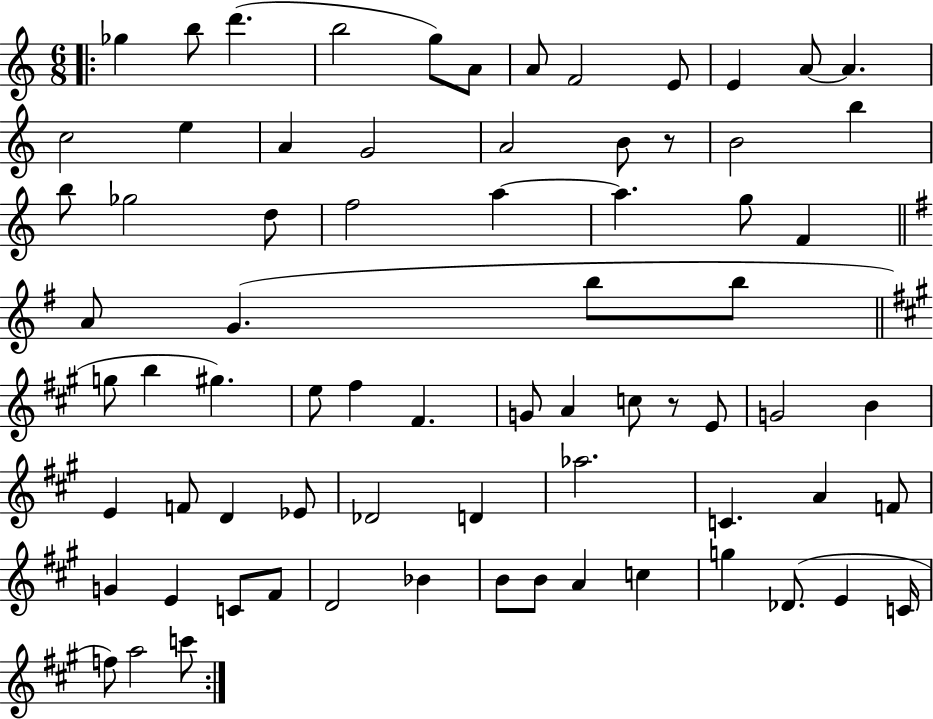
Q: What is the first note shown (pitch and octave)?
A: Gb5